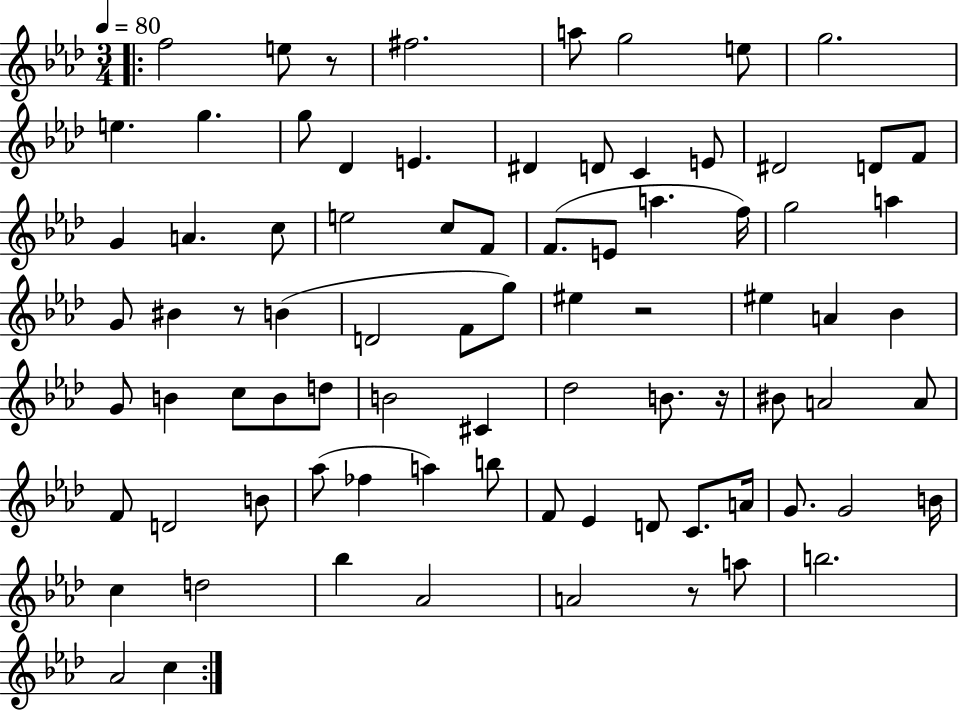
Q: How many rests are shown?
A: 5